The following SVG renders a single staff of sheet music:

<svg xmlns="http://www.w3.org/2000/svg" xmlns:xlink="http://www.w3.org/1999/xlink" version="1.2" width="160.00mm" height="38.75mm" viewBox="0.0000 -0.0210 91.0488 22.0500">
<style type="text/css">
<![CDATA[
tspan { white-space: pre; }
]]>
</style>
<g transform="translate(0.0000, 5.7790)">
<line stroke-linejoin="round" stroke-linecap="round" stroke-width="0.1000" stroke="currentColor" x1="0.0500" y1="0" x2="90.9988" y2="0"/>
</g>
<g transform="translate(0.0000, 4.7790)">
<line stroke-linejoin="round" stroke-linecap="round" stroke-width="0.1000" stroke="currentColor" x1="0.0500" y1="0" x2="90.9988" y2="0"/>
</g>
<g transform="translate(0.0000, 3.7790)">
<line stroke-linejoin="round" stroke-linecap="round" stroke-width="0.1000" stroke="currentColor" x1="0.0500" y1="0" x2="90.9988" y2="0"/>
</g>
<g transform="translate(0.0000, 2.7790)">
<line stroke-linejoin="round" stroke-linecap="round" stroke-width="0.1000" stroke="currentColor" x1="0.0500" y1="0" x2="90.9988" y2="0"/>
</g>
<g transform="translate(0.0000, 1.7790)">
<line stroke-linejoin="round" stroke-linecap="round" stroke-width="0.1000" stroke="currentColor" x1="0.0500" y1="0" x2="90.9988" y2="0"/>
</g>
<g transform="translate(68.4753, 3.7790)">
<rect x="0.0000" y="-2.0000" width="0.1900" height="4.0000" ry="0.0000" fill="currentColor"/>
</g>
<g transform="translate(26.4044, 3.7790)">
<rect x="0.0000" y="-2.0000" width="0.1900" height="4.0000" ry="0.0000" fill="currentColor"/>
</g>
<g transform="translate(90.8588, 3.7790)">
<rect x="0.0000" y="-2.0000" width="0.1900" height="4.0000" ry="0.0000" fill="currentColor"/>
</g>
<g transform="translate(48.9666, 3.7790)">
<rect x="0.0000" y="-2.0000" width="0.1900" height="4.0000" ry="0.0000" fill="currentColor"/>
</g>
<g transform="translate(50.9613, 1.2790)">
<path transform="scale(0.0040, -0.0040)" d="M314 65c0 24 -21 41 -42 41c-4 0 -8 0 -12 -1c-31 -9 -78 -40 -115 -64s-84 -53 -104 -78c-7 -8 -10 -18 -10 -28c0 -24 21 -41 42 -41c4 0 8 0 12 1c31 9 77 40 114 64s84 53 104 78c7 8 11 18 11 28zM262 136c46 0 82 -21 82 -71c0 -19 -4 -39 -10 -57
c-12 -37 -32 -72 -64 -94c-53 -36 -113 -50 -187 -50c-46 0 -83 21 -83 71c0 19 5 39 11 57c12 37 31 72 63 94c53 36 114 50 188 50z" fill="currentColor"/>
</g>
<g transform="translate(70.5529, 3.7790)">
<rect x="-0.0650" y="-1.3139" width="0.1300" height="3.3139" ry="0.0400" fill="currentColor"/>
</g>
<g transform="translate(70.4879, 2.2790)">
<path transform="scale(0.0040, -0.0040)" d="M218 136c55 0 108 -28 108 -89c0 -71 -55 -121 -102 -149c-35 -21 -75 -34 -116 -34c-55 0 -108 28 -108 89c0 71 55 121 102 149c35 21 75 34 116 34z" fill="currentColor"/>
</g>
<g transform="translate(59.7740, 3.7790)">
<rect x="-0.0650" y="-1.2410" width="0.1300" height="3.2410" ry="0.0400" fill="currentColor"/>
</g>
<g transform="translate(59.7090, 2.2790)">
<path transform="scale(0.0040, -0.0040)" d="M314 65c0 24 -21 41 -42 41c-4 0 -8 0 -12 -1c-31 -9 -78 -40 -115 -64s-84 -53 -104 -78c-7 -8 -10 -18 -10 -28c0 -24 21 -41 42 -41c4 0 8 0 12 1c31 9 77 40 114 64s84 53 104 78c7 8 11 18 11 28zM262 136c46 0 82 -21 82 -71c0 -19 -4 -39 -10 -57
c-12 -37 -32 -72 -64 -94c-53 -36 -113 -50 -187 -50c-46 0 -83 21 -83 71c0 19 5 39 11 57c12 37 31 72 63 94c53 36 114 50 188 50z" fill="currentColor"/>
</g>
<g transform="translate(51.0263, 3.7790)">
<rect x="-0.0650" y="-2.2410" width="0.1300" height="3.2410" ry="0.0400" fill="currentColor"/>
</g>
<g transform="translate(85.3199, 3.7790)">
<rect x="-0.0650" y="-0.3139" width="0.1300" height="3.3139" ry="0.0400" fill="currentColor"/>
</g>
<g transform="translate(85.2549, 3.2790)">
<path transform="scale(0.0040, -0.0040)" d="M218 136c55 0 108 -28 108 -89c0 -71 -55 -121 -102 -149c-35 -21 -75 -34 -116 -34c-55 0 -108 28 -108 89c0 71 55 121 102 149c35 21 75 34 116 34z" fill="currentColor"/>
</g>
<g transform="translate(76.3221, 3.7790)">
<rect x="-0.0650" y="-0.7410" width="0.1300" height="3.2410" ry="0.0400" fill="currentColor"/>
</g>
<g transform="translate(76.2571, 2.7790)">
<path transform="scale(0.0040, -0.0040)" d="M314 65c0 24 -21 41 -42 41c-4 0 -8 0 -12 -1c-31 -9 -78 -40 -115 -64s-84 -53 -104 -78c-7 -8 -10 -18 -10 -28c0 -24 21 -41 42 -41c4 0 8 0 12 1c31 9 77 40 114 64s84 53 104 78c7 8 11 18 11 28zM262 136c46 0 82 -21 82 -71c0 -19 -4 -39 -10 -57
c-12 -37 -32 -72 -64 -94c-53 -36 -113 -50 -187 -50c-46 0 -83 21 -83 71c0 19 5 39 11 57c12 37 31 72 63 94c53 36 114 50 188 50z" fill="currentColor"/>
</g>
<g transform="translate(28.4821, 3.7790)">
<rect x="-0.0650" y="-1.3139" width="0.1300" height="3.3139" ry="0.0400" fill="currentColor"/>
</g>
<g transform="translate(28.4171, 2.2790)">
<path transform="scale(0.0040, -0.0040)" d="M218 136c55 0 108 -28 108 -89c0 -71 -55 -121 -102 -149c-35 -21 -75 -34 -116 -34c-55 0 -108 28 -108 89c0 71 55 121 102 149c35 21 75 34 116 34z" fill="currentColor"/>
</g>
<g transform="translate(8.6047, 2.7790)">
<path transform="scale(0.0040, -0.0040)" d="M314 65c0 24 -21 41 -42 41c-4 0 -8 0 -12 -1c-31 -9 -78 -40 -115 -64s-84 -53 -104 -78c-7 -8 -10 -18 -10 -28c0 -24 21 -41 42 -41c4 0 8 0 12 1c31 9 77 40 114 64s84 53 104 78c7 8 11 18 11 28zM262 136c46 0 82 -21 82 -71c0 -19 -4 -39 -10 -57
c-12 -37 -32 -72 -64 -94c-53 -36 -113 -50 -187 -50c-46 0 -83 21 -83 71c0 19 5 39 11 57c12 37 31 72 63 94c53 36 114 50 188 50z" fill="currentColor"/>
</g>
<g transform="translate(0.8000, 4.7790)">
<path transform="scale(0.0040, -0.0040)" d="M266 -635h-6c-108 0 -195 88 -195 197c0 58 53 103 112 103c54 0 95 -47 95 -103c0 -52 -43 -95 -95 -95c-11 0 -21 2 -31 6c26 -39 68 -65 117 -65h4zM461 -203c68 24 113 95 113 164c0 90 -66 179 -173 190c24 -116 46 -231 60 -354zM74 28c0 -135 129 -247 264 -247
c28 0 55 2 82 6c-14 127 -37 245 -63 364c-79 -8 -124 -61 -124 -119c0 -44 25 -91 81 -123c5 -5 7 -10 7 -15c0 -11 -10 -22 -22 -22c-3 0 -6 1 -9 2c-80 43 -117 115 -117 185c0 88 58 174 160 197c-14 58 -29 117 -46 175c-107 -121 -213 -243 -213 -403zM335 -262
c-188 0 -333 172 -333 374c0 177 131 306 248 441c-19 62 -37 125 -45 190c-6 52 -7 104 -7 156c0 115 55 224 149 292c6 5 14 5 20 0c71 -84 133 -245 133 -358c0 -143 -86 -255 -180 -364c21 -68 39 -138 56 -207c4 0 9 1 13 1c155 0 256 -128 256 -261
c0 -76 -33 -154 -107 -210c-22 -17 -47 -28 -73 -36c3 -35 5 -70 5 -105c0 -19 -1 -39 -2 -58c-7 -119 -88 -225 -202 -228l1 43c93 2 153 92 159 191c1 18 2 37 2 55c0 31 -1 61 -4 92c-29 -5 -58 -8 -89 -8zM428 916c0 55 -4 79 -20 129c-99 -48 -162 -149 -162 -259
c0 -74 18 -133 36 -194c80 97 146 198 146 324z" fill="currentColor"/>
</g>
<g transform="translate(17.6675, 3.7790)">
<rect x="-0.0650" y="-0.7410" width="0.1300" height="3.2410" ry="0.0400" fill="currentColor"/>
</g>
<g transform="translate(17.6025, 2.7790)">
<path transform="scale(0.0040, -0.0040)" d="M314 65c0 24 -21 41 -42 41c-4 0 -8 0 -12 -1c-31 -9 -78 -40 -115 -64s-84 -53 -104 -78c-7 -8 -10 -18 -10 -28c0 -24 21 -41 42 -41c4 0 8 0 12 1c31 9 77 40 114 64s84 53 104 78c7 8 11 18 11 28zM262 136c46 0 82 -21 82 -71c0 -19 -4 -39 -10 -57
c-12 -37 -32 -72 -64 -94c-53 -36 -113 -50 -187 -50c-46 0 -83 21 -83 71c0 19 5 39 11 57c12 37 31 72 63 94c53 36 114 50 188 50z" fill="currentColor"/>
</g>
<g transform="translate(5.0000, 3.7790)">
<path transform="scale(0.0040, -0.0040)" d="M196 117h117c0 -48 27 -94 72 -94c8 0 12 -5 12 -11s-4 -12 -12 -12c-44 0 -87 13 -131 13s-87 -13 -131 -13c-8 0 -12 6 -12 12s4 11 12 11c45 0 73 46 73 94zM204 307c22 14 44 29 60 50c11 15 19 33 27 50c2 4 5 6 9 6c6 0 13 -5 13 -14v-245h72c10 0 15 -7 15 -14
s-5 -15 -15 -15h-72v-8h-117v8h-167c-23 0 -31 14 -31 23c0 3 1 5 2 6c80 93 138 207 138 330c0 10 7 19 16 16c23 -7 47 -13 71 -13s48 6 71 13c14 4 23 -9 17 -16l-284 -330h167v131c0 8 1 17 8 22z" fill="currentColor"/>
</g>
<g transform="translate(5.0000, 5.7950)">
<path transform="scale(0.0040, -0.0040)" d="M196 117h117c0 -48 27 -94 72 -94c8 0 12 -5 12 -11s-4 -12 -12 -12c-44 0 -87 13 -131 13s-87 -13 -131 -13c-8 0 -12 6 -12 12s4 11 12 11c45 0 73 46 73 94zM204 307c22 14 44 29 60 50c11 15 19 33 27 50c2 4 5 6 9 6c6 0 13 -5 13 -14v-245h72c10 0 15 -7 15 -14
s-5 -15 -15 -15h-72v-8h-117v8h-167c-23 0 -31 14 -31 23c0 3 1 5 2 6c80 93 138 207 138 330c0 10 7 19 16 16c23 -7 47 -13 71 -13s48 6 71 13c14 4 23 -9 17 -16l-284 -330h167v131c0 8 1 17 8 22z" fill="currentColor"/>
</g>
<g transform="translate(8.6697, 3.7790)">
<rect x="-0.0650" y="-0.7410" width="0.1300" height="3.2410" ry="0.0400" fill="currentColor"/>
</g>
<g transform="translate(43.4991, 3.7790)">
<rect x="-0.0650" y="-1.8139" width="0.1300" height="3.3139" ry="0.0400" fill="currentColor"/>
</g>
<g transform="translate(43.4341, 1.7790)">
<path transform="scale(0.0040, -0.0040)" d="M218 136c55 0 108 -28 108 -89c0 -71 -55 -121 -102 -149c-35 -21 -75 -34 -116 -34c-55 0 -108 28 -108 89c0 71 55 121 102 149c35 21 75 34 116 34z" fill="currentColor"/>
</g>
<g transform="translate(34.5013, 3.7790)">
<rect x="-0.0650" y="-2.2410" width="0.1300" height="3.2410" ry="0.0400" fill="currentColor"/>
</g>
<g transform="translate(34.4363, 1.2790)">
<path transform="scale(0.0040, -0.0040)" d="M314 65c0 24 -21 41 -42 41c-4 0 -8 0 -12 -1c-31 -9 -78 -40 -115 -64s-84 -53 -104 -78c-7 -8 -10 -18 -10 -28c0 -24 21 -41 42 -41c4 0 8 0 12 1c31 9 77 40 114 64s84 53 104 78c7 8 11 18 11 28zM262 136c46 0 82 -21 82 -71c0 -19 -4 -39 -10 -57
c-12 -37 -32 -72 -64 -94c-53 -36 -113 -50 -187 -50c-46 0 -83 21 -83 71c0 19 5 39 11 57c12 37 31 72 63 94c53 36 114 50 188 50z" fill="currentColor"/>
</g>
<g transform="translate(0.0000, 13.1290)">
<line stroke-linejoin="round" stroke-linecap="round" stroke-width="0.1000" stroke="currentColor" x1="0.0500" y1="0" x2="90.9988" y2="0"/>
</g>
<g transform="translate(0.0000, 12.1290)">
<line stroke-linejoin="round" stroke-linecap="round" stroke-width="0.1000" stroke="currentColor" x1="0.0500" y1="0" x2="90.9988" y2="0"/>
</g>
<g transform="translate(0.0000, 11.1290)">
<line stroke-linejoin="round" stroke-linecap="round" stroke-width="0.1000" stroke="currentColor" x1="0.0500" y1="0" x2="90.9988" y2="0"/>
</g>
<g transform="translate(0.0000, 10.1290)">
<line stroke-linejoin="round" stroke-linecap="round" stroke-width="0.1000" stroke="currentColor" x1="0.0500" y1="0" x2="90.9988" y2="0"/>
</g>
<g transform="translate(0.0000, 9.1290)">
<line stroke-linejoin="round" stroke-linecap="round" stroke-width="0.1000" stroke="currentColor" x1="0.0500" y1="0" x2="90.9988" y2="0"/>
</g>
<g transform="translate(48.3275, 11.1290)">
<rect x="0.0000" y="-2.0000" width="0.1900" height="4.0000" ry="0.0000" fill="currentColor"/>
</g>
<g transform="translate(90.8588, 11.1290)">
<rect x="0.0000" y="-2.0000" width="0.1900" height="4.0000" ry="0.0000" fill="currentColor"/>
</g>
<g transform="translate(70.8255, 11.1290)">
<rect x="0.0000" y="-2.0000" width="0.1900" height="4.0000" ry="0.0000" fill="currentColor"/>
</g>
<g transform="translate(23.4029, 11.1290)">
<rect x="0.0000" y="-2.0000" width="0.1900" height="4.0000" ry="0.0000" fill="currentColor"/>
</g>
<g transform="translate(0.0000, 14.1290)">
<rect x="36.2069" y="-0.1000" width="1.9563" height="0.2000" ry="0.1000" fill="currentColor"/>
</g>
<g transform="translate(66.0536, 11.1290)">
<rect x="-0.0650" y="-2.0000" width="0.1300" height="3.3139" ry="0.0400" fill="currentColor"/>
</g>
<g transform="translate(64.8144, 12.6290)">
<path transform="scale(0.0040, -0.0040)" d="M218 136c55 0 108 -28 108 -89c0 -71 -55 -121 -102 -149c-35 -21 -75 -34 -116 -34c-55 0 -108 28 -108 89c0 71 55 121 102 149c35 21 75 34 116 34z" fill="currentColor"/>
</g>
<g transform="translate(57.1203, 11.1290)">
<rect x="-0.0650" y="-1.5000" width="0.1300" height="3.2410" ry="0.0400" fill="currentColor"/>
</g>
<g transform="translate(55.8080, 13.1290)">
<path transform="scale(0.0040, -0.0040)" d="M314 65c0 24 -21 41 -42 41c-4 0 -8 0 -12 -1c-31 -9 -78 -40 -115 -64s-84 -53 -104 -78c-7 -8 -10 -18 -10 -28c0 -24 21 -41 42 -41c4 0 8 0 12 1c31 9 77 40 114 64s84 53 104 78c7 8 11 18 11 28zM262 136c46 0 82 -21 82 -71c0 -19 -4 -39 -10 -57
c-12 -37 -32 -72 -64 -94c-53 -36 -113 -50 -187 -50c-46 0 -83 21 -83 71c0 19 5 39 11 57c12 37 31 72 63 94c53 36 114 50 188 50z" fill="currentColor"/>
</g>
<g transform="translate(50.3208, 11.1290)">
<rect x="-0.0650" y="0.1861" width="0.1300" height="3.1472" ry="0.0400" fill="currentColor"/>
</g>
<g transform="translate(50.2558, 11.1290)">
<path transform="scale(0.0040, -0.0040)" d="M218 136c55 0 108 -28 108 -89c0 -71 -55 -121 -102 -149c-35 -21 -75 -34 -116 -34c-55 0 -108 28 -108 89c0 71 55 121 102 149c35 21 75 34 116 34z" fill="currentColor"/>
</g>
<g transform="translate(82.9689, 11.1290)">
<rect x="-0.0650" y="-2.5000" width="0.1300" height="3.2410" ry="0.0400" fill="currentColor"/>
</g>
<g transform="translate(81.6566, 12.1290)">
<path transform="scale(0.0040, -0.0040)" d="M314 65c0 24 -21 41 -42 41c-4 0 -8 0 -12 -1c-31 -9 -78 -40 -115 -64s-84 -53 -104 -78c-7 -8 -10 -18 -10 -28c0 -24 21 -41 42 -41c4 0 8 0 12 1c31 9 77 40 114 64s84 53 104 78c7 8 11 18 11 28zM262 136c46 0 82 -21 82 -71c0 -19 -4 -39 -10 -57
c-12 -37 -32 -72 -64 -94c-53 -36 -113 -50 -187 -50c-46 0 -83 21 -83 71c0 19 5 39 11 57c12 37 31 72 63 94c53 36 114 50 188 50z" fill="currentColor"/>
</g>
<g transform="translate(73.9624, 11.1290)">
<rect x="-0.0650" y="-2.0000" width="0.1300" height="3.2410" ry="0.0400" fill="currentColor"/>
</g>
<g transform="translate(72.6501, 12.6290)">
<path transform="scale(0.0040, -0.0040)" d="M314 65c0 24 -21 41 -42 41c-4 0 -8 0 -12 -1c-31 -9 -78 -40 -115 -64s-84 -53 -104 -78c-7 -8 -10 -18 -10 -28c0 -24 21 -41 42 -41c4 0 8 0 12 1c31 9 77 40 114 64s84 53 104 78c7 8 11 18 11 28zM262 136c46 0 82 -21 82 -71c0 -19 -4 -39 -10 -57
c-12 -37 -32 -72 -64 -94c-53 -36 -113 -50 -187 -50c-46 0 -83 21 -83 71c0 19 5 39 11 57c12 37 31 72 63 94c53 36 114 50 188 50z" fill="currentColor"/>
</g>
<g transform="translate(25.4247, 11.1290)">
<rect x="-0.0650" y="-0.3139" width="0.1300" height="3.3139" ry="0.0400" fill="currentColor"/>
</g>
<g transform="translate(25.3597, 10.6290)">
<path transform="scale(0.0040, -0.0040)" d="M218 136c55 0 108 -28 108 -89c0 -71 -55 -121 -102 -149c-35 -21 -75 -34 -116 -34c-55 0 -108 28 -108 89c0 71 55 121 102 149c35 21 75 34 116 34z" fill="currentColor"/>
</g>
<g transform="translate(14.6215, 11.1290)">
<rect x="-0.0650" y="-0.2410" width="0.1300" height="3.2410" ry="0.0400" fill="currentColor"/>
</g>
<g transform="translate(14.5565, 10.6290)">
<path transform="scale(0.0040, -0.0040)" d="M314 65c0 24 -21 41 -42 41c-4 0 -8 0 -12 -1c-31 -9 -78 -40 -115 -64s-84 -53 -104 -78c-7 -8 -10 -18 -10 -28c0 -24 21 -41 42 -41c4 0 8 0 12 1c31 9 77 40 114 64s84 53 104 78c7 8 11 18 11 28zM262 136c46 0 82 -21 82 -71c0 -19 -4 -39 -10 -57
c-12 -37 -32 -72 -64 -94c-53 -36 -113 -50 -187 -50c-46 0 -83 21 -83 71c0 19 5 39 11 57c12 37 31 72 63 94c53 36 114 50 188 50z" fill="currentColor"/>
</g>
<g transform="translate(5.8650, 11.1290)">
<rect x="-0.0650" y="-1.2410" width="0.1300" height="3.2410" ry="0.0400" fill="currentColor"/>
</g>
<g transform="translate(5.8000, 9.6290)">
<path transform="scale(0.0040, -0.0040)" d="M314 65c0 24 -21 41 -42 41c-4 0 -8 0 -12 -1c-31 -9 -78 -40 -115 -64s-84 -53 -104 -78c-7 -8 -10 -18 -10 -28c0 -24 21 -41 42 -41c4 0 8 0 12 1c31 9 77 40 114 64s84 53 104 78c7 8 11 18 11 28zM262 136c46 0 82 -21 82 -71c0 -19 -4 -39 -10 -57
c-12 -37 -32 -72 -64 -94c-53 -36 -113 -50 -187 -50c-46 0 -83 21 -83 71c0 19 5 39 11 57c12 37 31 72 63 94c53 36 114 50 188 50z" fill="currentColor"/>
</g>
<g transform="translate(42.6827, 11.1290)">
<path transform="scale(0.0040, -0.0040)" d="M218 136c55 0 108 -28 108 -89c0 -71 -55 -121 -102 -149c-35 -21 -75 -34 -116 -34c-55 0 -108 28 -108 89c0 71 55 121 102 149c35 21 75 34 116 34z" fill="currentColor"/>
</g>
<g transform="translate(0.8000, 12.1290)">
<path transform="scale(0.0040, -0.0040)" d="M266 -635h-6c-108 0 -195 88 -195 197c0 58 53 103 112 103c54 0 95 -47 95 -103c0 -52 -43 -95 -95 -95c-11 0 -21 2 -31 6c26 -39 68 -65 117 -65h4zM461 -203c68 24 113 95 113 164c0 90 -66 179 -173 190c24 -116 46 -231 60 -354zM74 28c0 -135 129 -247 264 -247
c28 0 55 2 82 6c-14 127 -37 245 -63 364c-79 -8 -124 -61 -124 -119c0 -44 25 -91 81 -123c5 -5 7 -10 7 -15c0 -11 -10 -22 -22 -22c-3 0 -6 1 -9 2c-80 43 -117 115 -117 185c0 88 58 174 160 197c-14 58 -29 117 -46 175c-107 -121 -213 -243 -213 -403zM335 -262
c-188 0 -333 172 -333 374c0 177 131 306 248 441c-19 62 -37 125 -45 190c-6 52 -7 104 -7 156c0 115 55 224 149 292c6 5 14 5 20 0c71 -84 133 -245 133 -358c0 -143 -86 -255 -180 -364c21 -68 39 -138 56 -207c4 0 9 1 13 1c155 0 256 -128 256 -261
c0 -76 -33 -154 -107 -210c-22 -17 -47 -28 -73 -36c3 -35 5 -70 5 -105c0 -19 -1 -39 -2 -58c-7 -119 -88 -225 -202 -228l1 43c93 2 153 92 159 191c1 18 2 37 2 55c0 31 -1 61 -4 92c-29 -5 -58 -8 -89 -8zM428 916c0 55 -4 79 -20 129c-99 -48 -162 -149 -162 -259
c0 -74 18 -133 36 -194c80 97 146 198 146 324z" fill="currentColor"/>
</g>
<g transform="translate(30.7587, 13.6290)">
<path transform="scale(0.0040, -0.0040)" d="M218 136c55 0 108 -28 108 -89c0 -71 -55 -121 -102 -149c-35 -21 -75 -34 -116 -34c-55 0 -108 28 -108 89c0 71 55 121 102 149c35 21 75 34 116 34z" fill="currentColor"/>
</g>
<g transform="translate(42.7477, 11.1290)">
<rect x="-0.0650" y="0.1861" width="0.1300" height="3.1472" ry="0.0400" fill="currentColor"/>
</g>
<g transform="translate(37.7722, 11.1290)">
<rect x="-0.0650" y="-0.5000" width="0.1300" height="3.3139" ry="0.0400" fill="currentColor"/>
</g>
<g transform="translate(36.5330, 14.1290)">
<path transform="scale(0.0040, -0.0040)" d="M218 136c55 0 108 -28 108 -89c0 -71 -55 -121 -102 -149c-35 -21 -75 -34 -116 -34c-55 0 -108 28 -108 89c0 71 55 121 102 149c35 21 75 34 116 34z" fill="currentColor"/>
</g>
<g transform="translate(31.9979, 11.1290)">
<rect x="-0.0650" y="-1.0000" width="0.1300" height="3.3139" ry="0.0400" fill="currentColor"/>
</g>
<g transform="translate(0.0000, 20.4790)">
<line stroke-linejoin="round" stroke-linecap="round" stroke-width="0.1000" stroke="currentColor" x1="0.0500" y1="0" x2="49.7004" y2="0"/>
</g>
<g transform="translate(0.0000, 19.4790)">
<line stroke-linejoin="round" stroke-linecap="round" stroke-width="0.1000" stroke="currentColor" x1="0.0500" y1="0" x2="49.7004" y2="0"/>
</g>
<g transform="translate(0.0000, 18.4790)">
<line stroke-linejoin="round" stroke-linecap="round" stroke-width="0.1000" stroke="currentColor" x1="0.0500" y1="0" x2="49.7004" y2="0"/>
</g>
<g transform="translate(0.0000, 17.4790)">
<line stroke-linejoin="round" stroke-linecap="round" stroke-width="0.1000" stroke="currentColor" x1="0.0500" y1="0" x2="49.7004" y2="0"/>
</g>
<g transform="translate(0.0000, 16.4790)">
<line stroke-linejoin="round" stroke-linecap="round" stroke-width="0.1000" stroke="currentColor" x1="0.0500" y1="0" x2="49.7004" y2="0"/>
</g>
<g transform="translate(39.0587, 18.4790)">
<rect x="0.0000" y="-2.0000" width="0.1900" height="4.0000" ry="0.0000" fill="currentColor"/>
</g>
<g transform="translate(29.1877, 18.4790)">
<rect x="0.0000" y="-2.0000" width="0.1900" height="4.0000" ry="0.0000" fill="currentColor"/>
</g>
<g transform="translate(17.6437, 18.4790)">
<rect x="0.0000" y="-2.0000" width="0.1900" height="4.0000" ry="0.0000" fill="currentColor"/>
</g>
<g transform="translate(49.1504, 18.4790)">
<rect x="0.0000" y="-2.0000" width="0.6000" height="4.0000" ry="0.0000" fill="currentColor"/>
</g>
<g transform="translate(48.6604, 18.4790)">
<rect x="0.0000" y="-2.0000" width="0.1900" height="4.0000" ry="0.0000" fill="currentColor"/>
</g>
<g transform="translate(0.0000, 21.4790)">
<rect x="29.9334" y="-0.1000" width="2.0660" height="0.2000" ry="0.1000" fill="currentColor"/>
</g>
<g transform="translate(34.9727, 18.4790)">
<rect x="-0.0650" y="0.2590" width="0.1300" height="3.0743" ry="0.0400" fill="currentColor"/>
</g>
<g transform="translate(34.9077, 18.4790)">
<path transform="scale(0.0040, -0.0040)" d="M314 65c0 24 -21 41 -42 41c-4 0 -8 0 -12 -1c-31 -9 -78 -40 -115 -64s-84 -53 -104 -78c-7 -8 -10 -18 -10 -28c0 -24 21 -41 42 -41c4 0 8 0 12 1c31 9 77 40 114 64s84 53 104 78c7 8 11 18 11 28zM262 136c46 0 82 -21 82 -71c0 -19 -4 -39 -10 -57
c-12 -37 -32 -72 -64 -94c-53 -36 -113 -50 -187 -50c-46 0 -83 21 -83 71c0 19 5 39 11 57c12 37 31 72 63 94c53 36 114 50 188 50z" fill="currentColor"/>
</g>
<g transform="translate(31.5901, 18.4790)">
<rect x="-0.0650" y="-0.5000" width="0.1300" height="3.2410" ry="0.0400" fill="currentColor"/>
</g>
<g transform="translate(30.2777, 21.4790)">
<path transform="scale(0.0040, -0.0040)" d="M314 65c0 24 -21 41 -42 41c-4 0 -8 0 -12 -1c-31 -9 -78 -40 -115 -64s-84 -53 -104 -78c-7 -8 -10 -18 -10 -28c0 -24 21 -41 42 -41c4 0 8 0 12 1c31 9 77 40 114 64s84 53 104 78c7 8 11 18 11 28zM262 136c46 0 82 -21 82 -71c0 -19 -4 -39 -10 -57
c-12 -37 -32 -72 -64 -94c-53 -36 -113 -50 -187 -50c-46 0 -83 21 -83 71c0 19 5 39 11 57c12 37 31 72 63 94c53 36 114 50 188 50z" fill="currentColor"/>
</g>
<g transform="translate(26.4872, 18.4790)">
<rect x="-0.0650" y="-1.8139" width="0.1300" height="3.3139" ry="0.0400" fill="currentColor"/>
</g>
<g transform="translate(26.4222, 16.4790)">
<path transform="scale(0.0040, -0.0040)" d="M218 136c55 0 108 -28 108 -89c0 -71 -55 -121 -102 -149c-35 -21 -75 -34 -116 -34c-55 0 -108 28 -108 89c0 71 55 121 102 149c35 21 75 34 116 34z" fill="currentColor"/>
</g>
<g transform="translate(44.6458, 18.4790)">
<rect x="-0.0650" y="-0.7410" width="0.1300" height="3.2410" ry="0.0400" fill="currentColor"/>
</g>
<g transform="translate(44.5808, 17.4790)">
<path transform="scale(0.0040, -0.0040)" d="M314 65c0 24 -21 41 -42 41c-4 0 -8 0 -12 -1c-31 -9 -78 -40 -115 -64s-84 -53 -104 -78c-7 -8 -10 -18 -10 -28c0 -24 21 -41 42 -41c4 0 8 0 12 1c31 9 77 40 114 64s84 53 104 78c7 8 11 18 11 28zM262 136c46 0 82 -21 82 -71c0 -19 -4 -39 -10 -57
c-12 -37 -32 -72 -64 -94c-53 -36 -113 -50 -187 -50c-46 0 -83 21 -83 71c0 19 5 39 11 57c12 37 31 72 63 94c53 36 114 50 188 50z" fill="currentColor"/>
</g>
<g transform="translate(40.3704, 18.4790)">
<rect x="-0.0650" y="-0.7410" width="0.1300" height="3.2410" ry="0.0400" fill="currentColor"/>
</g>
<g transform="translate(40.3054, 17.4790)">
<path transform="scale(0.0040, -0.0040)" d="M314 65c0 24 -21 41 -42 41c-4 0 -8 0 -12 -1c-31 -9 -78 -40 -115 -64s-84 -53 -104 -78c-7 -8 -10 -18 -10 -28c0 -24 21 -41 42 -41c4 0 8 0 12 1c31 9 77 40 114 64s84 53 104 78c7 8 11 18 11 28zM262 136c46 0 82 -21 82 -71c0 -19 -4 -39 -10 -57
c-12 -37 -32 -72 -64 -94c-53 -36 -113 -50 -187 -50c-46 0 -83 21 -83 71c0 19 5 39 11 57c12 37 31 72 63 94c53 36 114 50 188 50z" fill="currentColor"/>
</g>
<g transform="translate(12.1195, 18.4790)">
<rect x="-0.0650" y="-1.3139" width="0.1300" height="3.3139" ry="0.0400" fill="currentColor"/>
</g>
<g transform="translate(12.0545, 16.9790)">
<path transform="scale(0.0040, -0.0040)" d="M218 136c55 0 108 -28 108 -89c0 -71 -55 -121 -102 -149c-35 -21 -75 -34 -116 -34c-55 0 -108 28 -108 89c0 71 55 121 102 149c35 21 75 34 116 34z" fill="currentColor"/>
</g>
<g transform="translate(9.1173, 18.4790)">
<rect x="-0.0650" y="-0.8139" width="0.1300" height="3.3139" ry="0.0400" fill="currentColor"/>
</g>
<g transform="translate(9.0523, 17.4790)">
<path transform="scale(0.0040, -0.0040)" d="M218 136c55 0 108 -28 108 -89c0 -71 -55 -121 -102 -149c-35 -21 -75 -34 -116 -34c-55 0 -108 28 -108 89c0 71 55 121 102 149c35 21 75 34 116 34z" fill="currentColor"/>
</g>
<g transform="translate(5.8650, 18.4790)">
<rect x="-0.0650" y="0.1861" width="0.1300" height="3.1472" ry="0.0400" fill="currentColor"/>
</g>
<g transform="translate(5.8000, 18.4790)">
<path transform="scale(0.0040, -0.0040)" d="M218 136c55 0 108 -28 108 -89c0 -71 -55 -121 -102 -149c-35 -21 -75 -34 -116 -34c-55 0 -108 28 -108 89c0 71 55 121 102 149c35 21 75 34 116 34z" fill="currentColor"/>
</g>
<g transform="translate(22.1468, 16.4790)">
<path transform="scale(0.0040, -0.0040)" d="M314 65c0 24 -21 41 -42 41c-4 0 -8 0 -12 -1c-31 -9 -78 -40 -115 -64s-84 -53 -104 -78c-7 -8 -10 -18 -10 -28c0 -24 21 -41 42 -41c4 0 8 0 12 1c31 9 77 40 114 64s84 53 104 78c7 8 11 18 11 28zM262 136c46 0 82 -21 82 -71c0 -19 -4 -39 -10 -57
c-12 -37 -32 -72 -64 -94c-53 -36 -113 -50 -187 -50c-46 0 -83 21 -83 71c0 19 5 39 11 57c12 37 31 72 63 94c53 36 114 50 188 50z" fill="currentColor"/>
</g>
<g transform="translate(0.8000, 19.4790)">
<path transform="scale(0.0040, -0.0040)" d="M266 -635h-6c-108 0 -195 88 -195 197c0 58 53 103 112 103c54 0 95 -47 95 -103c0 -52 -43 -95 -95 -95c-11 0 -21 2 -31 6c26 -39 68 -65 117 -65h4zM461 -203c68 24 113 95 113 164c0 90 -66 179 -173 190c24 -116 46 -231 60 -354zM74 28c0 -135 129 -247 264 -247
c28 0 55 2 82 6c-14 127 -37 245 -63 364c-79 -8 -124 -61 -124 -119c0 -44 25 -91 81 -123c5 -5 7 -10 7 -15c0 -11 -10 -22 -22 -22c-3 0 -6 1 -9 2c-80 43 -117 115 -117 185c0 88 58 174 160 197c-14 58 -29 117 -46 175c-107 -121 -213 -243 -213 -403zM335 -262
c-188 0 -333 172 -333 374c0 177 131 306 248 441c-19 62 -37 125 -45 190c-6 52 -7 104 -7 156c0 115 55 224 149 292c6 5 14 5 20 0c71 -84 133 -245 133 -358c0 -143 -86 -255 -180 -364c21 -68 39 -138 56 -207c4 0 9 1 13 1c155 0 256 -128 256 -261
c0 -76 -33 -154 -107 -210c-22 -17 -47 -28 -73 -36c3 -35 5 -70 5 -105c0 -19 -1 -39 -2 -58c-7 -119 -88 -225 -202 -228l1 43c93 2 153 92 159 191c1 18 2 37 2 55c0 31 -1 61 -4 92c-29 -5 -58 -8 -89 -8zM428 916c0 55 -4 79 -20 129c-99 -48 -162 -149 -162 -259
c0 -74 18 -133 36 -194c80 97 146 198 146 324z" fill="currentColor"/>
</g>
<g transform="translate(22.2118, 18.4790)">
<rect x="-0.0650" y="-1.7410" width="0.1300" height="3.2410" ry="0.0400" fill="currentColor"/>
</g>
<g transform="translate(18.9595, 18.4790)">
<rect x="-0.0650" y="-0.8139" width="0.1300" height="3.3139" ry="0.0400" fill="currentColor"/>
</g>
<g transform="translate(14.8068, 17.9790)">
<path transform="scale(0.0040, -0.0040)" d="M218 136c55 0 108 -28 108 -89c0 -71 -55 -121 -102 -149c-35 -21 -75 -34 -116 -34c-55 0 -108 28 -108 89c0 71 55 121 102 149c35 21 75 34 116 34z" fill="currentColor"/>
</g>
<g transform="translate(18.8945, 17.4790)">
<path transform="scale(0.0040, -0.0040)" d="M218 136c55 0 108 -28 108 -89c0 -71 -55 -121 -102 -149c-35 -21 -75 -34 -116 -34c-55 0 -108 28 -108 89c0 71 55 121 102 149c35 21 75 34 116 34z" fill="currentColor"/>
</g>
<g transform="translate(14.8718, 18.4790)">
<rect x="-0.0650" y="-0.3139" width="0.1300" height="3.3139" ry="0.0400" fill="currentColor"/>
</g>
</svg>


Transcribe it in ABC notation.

X:1
T:
M:4/4
L:1/8
K:C
d4 d4 | e2 g4 f2 | g4 e4 | e2 d4 c2 |
e4 c4 | c2 D2 C2 B2 | B2 E4 F2 | F4 G4 |
B2 d2 e2 c2 | d2 f4 f2 | C4 B4 | d4 d4 |]